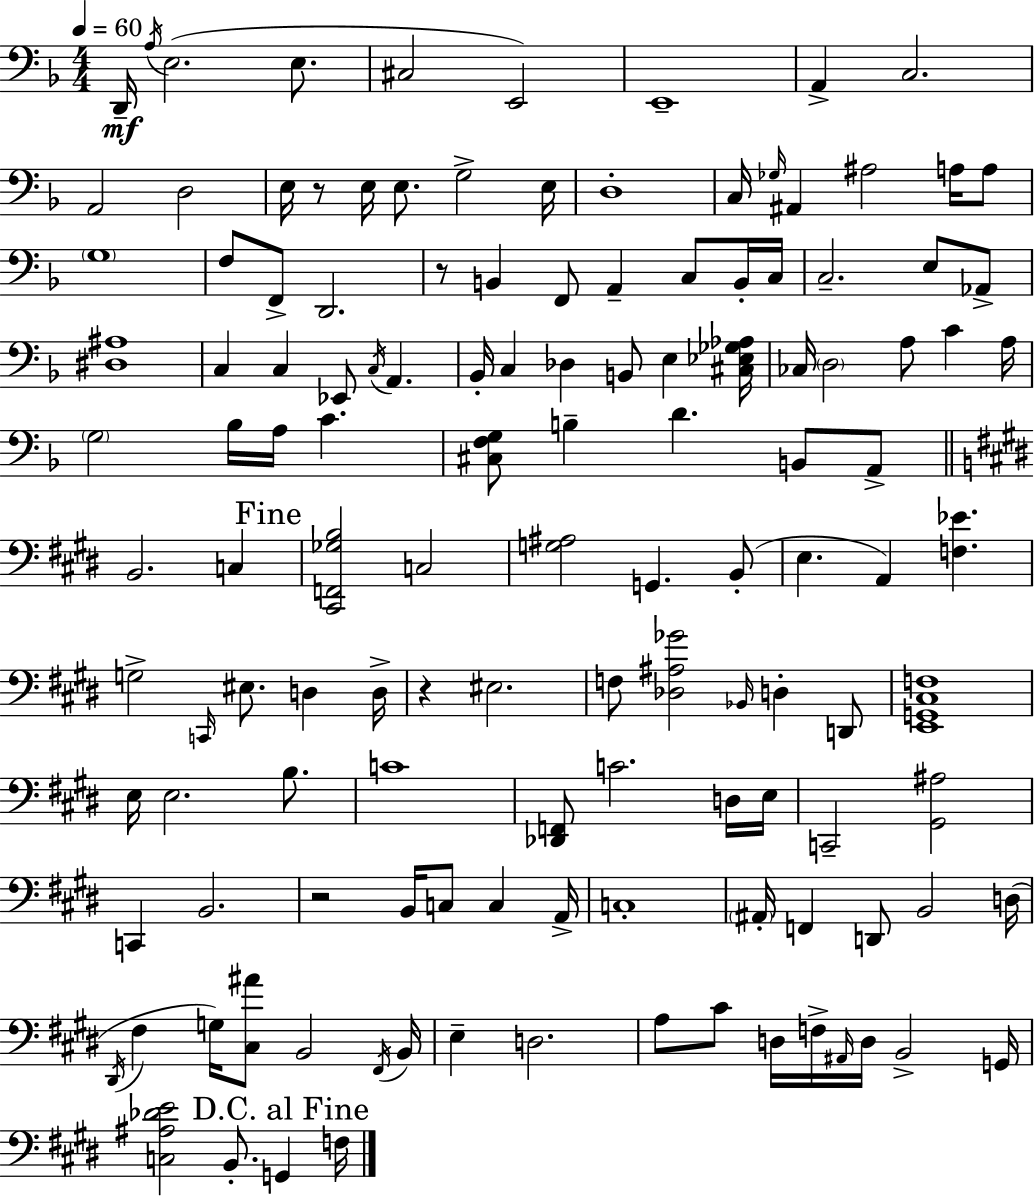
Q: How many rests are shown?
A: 4